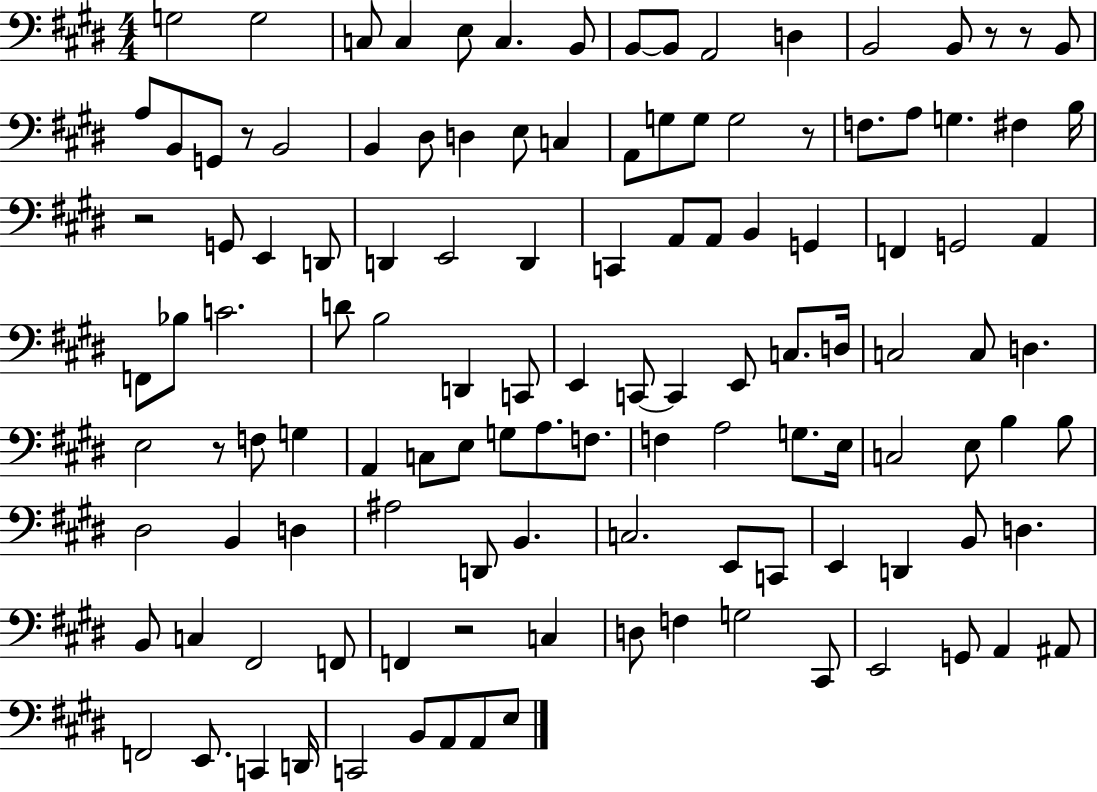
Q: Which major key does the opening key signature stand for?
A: E major